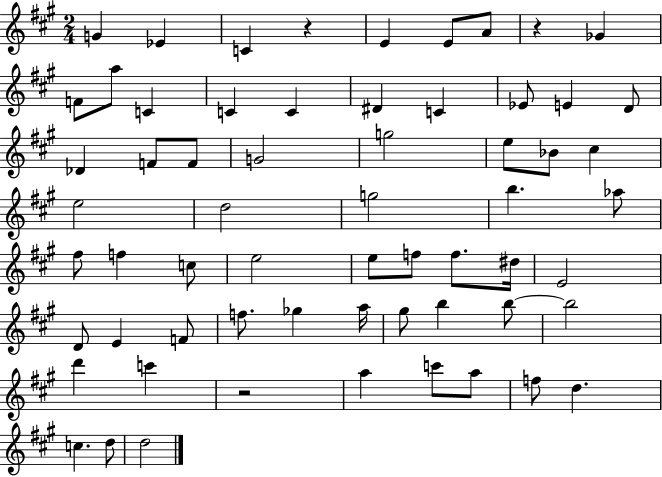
{
  \clef treble
  \numericTimeSignature
  \time 2/4
  \key a \major
  g'4 ees'4 | c'4 r4 | e'4 e'8 a'8 | r4 ges'4 | \break f'8 a''8 c'4 | c'4 c'4 | dis'4 c'4 | ees'8 e'4 d'8 | \break des'4 f'8 f'8 | g'2 | g''2 | e''8 bes'8 cis''4 | \break e''2 | d''2 | g''2 | b''4. aes''8 | \break fis''8 f''4 c''8 | e''2 | e''8 f''8 f''8. dis''16 | e'2 | \break d'8 e'4 f'8 | f''8. ges''4 a''16 | gis''8 b''4 b''8~ | b''2 | \break d'''4 c'''4 | r2 | a''4 c'''8 a''8 | f''8 d''4. | \break c''4. d''8 | d''2 | \bar "|."
}